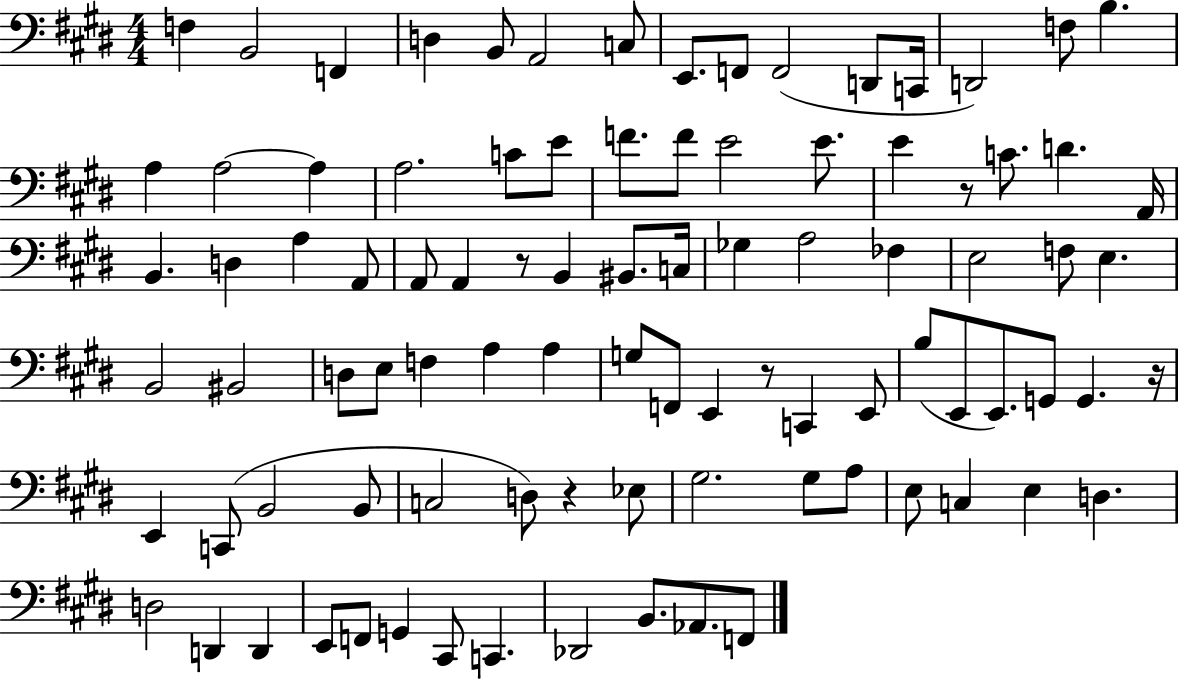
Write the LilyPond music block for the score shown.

{
  \clef bass
  \numericTimeSignature
  \time 4/4
  \key e \major
  f4 b,2 f,4 | d4 b,8 a,2 c8 | e,8. f,8 f,2( d,8 c,16 | d,2) f8 b4. | \break a4 a2~ a4 | a2. c'8 e'8 | f'8. f'8 e'2 e'8. | e'4 r8 c'8. d'4. a,16 | \break b,4. d4 a4 a,8 | a,8 a,4 r8 b,4 bis,8. c16 | ges4 a2 fes4 | e2 f8 e4. | \break b,2 bis,2 | d8 e8 f4 a4 a4 | g8 f,8 e,4 r8 c,4 e,8 | b8( e,8 e,8.) g,8 g,4. r16 | \break e,4 c,8( b,2 b,8 | c2 d8) r4 ees8 | gis2. gis8 a8 | e8 c4 e4 d4. | \break d2 d,4 d,4 | e,8 f,8 g,4 cis,8 c,4. | des,2 b,8. aes,8. f,8 | \bar "|."
}